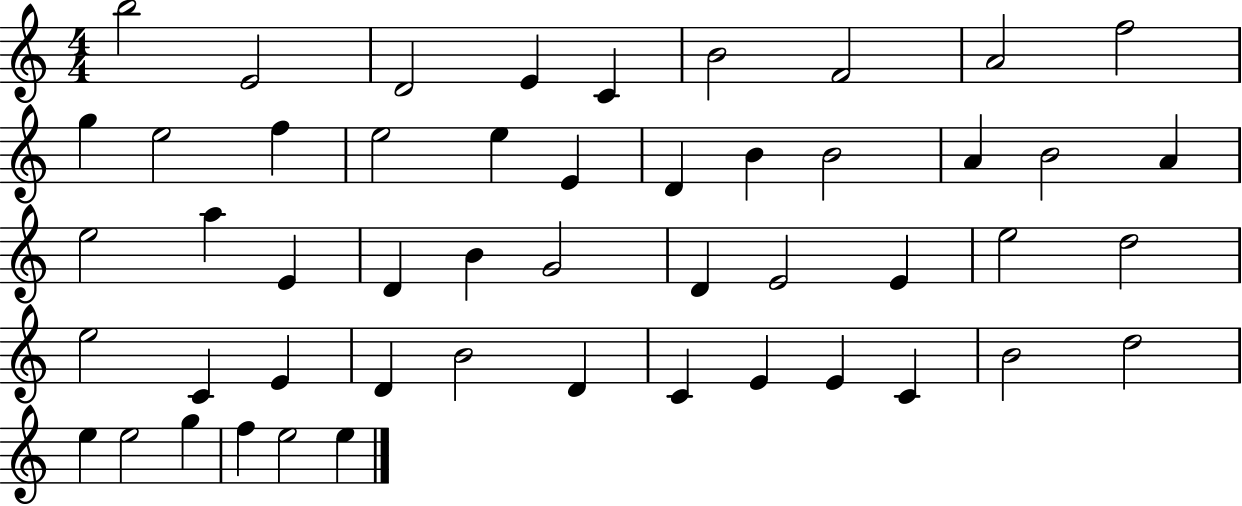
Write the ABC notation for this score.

X:1
T:
M:4/4
L:1/8
K:C
b4 E4 | D4 E2 C2 | B4 F4 | A4 f4 |
g2 e4 f2 | e4 e2 E2 | D2 B2 B4 | A2 B4 A2 |
e4 a2 E2 | D2 B2 G4 | D2 E4 E2 | e4 d4 |
e4 C2 E2 | D2 B4 D2 | C2 E2 E2 C2 | B4 d4 |
e2 e4 g2 | f2 e4 e2 |]